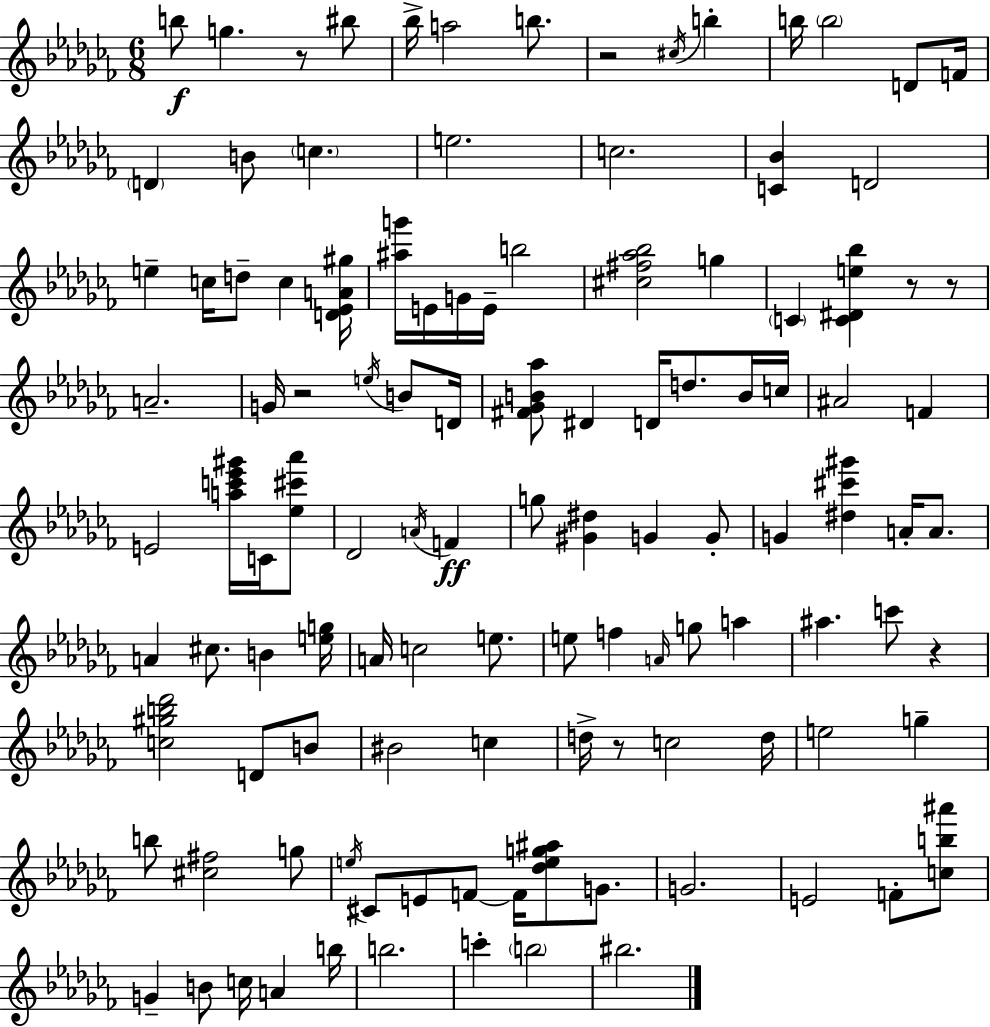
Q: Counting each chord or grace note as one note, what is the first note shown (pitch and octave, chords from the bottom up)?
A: B5